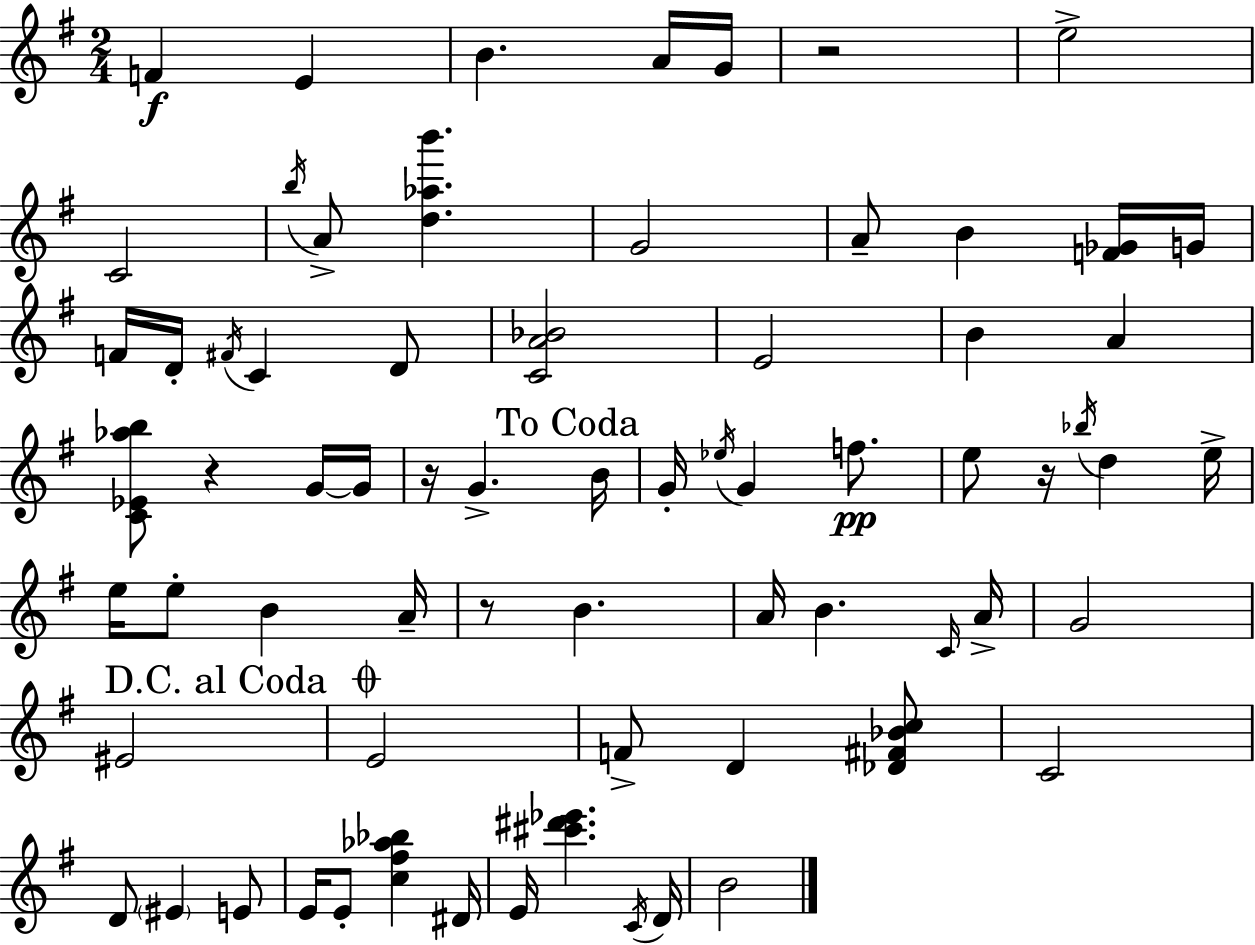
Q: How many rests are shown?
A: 5